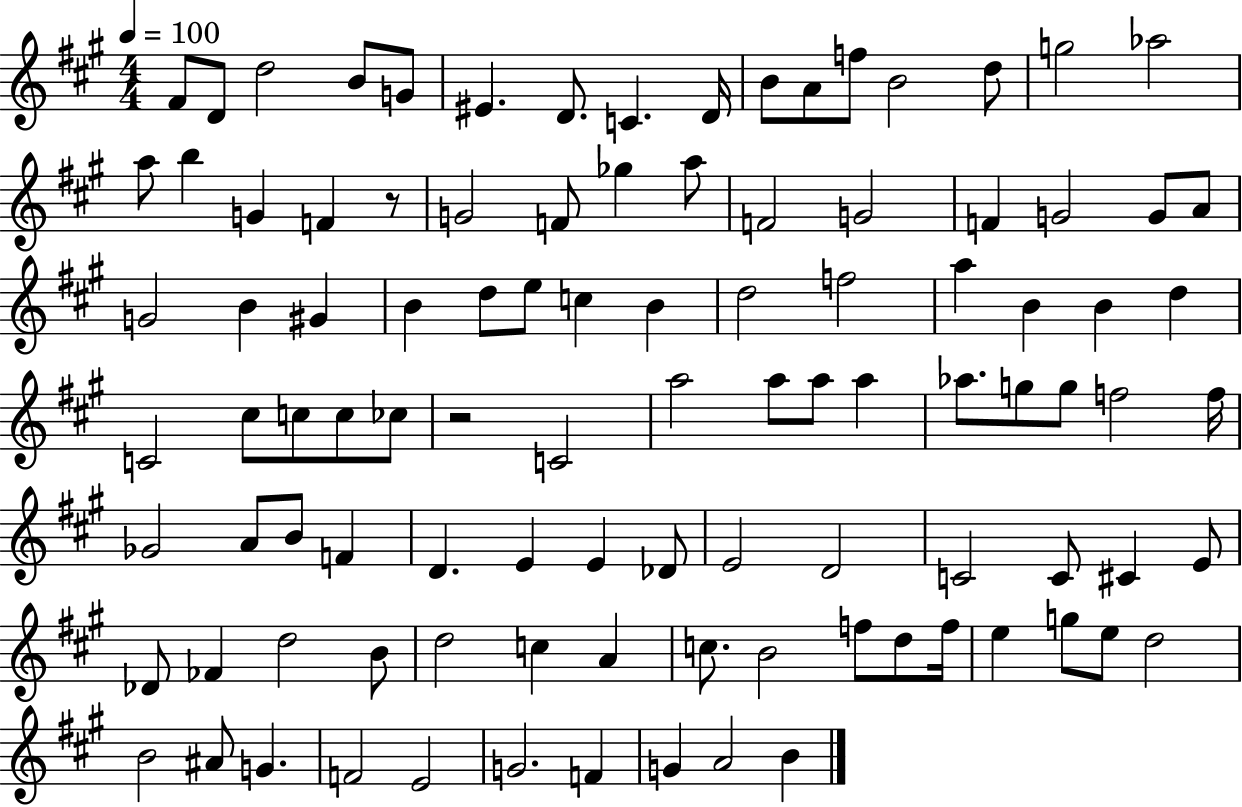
X:1
T:
M:4/4
L:1/8
Q:1/4=100
K:A
F D d4 B =G | ^E3 D3/2 =C3 D/2 | B A =f B4 d | =g4 _a4 |
a b2 =G2 =F2 z | =G4 =F _g2 a | =F4 =G4 | =F2 =G4 =G A |
=G4 B2 ^G2 | B2 d e =c2 B2 | d4 =f4 | a2 B2 B2 d2 |
=C4 ^c =c =c _c | z4 =C4 | a4 a a a2 | _a3/2 =g =g =f4 =f/2 |
_G4 A B =F2 | D3 E2 E2 _D | E4 D4 | =C4 =C ^C2 E |
_D _F2 =d4 B | d4 =c2 A2 | =c3/2 B4 =f d =f/2 | e2 =g e d4 |
B4 ^A =G3 | =F4 E4 | =G6 =F2 | =G2 A4 B2 |]